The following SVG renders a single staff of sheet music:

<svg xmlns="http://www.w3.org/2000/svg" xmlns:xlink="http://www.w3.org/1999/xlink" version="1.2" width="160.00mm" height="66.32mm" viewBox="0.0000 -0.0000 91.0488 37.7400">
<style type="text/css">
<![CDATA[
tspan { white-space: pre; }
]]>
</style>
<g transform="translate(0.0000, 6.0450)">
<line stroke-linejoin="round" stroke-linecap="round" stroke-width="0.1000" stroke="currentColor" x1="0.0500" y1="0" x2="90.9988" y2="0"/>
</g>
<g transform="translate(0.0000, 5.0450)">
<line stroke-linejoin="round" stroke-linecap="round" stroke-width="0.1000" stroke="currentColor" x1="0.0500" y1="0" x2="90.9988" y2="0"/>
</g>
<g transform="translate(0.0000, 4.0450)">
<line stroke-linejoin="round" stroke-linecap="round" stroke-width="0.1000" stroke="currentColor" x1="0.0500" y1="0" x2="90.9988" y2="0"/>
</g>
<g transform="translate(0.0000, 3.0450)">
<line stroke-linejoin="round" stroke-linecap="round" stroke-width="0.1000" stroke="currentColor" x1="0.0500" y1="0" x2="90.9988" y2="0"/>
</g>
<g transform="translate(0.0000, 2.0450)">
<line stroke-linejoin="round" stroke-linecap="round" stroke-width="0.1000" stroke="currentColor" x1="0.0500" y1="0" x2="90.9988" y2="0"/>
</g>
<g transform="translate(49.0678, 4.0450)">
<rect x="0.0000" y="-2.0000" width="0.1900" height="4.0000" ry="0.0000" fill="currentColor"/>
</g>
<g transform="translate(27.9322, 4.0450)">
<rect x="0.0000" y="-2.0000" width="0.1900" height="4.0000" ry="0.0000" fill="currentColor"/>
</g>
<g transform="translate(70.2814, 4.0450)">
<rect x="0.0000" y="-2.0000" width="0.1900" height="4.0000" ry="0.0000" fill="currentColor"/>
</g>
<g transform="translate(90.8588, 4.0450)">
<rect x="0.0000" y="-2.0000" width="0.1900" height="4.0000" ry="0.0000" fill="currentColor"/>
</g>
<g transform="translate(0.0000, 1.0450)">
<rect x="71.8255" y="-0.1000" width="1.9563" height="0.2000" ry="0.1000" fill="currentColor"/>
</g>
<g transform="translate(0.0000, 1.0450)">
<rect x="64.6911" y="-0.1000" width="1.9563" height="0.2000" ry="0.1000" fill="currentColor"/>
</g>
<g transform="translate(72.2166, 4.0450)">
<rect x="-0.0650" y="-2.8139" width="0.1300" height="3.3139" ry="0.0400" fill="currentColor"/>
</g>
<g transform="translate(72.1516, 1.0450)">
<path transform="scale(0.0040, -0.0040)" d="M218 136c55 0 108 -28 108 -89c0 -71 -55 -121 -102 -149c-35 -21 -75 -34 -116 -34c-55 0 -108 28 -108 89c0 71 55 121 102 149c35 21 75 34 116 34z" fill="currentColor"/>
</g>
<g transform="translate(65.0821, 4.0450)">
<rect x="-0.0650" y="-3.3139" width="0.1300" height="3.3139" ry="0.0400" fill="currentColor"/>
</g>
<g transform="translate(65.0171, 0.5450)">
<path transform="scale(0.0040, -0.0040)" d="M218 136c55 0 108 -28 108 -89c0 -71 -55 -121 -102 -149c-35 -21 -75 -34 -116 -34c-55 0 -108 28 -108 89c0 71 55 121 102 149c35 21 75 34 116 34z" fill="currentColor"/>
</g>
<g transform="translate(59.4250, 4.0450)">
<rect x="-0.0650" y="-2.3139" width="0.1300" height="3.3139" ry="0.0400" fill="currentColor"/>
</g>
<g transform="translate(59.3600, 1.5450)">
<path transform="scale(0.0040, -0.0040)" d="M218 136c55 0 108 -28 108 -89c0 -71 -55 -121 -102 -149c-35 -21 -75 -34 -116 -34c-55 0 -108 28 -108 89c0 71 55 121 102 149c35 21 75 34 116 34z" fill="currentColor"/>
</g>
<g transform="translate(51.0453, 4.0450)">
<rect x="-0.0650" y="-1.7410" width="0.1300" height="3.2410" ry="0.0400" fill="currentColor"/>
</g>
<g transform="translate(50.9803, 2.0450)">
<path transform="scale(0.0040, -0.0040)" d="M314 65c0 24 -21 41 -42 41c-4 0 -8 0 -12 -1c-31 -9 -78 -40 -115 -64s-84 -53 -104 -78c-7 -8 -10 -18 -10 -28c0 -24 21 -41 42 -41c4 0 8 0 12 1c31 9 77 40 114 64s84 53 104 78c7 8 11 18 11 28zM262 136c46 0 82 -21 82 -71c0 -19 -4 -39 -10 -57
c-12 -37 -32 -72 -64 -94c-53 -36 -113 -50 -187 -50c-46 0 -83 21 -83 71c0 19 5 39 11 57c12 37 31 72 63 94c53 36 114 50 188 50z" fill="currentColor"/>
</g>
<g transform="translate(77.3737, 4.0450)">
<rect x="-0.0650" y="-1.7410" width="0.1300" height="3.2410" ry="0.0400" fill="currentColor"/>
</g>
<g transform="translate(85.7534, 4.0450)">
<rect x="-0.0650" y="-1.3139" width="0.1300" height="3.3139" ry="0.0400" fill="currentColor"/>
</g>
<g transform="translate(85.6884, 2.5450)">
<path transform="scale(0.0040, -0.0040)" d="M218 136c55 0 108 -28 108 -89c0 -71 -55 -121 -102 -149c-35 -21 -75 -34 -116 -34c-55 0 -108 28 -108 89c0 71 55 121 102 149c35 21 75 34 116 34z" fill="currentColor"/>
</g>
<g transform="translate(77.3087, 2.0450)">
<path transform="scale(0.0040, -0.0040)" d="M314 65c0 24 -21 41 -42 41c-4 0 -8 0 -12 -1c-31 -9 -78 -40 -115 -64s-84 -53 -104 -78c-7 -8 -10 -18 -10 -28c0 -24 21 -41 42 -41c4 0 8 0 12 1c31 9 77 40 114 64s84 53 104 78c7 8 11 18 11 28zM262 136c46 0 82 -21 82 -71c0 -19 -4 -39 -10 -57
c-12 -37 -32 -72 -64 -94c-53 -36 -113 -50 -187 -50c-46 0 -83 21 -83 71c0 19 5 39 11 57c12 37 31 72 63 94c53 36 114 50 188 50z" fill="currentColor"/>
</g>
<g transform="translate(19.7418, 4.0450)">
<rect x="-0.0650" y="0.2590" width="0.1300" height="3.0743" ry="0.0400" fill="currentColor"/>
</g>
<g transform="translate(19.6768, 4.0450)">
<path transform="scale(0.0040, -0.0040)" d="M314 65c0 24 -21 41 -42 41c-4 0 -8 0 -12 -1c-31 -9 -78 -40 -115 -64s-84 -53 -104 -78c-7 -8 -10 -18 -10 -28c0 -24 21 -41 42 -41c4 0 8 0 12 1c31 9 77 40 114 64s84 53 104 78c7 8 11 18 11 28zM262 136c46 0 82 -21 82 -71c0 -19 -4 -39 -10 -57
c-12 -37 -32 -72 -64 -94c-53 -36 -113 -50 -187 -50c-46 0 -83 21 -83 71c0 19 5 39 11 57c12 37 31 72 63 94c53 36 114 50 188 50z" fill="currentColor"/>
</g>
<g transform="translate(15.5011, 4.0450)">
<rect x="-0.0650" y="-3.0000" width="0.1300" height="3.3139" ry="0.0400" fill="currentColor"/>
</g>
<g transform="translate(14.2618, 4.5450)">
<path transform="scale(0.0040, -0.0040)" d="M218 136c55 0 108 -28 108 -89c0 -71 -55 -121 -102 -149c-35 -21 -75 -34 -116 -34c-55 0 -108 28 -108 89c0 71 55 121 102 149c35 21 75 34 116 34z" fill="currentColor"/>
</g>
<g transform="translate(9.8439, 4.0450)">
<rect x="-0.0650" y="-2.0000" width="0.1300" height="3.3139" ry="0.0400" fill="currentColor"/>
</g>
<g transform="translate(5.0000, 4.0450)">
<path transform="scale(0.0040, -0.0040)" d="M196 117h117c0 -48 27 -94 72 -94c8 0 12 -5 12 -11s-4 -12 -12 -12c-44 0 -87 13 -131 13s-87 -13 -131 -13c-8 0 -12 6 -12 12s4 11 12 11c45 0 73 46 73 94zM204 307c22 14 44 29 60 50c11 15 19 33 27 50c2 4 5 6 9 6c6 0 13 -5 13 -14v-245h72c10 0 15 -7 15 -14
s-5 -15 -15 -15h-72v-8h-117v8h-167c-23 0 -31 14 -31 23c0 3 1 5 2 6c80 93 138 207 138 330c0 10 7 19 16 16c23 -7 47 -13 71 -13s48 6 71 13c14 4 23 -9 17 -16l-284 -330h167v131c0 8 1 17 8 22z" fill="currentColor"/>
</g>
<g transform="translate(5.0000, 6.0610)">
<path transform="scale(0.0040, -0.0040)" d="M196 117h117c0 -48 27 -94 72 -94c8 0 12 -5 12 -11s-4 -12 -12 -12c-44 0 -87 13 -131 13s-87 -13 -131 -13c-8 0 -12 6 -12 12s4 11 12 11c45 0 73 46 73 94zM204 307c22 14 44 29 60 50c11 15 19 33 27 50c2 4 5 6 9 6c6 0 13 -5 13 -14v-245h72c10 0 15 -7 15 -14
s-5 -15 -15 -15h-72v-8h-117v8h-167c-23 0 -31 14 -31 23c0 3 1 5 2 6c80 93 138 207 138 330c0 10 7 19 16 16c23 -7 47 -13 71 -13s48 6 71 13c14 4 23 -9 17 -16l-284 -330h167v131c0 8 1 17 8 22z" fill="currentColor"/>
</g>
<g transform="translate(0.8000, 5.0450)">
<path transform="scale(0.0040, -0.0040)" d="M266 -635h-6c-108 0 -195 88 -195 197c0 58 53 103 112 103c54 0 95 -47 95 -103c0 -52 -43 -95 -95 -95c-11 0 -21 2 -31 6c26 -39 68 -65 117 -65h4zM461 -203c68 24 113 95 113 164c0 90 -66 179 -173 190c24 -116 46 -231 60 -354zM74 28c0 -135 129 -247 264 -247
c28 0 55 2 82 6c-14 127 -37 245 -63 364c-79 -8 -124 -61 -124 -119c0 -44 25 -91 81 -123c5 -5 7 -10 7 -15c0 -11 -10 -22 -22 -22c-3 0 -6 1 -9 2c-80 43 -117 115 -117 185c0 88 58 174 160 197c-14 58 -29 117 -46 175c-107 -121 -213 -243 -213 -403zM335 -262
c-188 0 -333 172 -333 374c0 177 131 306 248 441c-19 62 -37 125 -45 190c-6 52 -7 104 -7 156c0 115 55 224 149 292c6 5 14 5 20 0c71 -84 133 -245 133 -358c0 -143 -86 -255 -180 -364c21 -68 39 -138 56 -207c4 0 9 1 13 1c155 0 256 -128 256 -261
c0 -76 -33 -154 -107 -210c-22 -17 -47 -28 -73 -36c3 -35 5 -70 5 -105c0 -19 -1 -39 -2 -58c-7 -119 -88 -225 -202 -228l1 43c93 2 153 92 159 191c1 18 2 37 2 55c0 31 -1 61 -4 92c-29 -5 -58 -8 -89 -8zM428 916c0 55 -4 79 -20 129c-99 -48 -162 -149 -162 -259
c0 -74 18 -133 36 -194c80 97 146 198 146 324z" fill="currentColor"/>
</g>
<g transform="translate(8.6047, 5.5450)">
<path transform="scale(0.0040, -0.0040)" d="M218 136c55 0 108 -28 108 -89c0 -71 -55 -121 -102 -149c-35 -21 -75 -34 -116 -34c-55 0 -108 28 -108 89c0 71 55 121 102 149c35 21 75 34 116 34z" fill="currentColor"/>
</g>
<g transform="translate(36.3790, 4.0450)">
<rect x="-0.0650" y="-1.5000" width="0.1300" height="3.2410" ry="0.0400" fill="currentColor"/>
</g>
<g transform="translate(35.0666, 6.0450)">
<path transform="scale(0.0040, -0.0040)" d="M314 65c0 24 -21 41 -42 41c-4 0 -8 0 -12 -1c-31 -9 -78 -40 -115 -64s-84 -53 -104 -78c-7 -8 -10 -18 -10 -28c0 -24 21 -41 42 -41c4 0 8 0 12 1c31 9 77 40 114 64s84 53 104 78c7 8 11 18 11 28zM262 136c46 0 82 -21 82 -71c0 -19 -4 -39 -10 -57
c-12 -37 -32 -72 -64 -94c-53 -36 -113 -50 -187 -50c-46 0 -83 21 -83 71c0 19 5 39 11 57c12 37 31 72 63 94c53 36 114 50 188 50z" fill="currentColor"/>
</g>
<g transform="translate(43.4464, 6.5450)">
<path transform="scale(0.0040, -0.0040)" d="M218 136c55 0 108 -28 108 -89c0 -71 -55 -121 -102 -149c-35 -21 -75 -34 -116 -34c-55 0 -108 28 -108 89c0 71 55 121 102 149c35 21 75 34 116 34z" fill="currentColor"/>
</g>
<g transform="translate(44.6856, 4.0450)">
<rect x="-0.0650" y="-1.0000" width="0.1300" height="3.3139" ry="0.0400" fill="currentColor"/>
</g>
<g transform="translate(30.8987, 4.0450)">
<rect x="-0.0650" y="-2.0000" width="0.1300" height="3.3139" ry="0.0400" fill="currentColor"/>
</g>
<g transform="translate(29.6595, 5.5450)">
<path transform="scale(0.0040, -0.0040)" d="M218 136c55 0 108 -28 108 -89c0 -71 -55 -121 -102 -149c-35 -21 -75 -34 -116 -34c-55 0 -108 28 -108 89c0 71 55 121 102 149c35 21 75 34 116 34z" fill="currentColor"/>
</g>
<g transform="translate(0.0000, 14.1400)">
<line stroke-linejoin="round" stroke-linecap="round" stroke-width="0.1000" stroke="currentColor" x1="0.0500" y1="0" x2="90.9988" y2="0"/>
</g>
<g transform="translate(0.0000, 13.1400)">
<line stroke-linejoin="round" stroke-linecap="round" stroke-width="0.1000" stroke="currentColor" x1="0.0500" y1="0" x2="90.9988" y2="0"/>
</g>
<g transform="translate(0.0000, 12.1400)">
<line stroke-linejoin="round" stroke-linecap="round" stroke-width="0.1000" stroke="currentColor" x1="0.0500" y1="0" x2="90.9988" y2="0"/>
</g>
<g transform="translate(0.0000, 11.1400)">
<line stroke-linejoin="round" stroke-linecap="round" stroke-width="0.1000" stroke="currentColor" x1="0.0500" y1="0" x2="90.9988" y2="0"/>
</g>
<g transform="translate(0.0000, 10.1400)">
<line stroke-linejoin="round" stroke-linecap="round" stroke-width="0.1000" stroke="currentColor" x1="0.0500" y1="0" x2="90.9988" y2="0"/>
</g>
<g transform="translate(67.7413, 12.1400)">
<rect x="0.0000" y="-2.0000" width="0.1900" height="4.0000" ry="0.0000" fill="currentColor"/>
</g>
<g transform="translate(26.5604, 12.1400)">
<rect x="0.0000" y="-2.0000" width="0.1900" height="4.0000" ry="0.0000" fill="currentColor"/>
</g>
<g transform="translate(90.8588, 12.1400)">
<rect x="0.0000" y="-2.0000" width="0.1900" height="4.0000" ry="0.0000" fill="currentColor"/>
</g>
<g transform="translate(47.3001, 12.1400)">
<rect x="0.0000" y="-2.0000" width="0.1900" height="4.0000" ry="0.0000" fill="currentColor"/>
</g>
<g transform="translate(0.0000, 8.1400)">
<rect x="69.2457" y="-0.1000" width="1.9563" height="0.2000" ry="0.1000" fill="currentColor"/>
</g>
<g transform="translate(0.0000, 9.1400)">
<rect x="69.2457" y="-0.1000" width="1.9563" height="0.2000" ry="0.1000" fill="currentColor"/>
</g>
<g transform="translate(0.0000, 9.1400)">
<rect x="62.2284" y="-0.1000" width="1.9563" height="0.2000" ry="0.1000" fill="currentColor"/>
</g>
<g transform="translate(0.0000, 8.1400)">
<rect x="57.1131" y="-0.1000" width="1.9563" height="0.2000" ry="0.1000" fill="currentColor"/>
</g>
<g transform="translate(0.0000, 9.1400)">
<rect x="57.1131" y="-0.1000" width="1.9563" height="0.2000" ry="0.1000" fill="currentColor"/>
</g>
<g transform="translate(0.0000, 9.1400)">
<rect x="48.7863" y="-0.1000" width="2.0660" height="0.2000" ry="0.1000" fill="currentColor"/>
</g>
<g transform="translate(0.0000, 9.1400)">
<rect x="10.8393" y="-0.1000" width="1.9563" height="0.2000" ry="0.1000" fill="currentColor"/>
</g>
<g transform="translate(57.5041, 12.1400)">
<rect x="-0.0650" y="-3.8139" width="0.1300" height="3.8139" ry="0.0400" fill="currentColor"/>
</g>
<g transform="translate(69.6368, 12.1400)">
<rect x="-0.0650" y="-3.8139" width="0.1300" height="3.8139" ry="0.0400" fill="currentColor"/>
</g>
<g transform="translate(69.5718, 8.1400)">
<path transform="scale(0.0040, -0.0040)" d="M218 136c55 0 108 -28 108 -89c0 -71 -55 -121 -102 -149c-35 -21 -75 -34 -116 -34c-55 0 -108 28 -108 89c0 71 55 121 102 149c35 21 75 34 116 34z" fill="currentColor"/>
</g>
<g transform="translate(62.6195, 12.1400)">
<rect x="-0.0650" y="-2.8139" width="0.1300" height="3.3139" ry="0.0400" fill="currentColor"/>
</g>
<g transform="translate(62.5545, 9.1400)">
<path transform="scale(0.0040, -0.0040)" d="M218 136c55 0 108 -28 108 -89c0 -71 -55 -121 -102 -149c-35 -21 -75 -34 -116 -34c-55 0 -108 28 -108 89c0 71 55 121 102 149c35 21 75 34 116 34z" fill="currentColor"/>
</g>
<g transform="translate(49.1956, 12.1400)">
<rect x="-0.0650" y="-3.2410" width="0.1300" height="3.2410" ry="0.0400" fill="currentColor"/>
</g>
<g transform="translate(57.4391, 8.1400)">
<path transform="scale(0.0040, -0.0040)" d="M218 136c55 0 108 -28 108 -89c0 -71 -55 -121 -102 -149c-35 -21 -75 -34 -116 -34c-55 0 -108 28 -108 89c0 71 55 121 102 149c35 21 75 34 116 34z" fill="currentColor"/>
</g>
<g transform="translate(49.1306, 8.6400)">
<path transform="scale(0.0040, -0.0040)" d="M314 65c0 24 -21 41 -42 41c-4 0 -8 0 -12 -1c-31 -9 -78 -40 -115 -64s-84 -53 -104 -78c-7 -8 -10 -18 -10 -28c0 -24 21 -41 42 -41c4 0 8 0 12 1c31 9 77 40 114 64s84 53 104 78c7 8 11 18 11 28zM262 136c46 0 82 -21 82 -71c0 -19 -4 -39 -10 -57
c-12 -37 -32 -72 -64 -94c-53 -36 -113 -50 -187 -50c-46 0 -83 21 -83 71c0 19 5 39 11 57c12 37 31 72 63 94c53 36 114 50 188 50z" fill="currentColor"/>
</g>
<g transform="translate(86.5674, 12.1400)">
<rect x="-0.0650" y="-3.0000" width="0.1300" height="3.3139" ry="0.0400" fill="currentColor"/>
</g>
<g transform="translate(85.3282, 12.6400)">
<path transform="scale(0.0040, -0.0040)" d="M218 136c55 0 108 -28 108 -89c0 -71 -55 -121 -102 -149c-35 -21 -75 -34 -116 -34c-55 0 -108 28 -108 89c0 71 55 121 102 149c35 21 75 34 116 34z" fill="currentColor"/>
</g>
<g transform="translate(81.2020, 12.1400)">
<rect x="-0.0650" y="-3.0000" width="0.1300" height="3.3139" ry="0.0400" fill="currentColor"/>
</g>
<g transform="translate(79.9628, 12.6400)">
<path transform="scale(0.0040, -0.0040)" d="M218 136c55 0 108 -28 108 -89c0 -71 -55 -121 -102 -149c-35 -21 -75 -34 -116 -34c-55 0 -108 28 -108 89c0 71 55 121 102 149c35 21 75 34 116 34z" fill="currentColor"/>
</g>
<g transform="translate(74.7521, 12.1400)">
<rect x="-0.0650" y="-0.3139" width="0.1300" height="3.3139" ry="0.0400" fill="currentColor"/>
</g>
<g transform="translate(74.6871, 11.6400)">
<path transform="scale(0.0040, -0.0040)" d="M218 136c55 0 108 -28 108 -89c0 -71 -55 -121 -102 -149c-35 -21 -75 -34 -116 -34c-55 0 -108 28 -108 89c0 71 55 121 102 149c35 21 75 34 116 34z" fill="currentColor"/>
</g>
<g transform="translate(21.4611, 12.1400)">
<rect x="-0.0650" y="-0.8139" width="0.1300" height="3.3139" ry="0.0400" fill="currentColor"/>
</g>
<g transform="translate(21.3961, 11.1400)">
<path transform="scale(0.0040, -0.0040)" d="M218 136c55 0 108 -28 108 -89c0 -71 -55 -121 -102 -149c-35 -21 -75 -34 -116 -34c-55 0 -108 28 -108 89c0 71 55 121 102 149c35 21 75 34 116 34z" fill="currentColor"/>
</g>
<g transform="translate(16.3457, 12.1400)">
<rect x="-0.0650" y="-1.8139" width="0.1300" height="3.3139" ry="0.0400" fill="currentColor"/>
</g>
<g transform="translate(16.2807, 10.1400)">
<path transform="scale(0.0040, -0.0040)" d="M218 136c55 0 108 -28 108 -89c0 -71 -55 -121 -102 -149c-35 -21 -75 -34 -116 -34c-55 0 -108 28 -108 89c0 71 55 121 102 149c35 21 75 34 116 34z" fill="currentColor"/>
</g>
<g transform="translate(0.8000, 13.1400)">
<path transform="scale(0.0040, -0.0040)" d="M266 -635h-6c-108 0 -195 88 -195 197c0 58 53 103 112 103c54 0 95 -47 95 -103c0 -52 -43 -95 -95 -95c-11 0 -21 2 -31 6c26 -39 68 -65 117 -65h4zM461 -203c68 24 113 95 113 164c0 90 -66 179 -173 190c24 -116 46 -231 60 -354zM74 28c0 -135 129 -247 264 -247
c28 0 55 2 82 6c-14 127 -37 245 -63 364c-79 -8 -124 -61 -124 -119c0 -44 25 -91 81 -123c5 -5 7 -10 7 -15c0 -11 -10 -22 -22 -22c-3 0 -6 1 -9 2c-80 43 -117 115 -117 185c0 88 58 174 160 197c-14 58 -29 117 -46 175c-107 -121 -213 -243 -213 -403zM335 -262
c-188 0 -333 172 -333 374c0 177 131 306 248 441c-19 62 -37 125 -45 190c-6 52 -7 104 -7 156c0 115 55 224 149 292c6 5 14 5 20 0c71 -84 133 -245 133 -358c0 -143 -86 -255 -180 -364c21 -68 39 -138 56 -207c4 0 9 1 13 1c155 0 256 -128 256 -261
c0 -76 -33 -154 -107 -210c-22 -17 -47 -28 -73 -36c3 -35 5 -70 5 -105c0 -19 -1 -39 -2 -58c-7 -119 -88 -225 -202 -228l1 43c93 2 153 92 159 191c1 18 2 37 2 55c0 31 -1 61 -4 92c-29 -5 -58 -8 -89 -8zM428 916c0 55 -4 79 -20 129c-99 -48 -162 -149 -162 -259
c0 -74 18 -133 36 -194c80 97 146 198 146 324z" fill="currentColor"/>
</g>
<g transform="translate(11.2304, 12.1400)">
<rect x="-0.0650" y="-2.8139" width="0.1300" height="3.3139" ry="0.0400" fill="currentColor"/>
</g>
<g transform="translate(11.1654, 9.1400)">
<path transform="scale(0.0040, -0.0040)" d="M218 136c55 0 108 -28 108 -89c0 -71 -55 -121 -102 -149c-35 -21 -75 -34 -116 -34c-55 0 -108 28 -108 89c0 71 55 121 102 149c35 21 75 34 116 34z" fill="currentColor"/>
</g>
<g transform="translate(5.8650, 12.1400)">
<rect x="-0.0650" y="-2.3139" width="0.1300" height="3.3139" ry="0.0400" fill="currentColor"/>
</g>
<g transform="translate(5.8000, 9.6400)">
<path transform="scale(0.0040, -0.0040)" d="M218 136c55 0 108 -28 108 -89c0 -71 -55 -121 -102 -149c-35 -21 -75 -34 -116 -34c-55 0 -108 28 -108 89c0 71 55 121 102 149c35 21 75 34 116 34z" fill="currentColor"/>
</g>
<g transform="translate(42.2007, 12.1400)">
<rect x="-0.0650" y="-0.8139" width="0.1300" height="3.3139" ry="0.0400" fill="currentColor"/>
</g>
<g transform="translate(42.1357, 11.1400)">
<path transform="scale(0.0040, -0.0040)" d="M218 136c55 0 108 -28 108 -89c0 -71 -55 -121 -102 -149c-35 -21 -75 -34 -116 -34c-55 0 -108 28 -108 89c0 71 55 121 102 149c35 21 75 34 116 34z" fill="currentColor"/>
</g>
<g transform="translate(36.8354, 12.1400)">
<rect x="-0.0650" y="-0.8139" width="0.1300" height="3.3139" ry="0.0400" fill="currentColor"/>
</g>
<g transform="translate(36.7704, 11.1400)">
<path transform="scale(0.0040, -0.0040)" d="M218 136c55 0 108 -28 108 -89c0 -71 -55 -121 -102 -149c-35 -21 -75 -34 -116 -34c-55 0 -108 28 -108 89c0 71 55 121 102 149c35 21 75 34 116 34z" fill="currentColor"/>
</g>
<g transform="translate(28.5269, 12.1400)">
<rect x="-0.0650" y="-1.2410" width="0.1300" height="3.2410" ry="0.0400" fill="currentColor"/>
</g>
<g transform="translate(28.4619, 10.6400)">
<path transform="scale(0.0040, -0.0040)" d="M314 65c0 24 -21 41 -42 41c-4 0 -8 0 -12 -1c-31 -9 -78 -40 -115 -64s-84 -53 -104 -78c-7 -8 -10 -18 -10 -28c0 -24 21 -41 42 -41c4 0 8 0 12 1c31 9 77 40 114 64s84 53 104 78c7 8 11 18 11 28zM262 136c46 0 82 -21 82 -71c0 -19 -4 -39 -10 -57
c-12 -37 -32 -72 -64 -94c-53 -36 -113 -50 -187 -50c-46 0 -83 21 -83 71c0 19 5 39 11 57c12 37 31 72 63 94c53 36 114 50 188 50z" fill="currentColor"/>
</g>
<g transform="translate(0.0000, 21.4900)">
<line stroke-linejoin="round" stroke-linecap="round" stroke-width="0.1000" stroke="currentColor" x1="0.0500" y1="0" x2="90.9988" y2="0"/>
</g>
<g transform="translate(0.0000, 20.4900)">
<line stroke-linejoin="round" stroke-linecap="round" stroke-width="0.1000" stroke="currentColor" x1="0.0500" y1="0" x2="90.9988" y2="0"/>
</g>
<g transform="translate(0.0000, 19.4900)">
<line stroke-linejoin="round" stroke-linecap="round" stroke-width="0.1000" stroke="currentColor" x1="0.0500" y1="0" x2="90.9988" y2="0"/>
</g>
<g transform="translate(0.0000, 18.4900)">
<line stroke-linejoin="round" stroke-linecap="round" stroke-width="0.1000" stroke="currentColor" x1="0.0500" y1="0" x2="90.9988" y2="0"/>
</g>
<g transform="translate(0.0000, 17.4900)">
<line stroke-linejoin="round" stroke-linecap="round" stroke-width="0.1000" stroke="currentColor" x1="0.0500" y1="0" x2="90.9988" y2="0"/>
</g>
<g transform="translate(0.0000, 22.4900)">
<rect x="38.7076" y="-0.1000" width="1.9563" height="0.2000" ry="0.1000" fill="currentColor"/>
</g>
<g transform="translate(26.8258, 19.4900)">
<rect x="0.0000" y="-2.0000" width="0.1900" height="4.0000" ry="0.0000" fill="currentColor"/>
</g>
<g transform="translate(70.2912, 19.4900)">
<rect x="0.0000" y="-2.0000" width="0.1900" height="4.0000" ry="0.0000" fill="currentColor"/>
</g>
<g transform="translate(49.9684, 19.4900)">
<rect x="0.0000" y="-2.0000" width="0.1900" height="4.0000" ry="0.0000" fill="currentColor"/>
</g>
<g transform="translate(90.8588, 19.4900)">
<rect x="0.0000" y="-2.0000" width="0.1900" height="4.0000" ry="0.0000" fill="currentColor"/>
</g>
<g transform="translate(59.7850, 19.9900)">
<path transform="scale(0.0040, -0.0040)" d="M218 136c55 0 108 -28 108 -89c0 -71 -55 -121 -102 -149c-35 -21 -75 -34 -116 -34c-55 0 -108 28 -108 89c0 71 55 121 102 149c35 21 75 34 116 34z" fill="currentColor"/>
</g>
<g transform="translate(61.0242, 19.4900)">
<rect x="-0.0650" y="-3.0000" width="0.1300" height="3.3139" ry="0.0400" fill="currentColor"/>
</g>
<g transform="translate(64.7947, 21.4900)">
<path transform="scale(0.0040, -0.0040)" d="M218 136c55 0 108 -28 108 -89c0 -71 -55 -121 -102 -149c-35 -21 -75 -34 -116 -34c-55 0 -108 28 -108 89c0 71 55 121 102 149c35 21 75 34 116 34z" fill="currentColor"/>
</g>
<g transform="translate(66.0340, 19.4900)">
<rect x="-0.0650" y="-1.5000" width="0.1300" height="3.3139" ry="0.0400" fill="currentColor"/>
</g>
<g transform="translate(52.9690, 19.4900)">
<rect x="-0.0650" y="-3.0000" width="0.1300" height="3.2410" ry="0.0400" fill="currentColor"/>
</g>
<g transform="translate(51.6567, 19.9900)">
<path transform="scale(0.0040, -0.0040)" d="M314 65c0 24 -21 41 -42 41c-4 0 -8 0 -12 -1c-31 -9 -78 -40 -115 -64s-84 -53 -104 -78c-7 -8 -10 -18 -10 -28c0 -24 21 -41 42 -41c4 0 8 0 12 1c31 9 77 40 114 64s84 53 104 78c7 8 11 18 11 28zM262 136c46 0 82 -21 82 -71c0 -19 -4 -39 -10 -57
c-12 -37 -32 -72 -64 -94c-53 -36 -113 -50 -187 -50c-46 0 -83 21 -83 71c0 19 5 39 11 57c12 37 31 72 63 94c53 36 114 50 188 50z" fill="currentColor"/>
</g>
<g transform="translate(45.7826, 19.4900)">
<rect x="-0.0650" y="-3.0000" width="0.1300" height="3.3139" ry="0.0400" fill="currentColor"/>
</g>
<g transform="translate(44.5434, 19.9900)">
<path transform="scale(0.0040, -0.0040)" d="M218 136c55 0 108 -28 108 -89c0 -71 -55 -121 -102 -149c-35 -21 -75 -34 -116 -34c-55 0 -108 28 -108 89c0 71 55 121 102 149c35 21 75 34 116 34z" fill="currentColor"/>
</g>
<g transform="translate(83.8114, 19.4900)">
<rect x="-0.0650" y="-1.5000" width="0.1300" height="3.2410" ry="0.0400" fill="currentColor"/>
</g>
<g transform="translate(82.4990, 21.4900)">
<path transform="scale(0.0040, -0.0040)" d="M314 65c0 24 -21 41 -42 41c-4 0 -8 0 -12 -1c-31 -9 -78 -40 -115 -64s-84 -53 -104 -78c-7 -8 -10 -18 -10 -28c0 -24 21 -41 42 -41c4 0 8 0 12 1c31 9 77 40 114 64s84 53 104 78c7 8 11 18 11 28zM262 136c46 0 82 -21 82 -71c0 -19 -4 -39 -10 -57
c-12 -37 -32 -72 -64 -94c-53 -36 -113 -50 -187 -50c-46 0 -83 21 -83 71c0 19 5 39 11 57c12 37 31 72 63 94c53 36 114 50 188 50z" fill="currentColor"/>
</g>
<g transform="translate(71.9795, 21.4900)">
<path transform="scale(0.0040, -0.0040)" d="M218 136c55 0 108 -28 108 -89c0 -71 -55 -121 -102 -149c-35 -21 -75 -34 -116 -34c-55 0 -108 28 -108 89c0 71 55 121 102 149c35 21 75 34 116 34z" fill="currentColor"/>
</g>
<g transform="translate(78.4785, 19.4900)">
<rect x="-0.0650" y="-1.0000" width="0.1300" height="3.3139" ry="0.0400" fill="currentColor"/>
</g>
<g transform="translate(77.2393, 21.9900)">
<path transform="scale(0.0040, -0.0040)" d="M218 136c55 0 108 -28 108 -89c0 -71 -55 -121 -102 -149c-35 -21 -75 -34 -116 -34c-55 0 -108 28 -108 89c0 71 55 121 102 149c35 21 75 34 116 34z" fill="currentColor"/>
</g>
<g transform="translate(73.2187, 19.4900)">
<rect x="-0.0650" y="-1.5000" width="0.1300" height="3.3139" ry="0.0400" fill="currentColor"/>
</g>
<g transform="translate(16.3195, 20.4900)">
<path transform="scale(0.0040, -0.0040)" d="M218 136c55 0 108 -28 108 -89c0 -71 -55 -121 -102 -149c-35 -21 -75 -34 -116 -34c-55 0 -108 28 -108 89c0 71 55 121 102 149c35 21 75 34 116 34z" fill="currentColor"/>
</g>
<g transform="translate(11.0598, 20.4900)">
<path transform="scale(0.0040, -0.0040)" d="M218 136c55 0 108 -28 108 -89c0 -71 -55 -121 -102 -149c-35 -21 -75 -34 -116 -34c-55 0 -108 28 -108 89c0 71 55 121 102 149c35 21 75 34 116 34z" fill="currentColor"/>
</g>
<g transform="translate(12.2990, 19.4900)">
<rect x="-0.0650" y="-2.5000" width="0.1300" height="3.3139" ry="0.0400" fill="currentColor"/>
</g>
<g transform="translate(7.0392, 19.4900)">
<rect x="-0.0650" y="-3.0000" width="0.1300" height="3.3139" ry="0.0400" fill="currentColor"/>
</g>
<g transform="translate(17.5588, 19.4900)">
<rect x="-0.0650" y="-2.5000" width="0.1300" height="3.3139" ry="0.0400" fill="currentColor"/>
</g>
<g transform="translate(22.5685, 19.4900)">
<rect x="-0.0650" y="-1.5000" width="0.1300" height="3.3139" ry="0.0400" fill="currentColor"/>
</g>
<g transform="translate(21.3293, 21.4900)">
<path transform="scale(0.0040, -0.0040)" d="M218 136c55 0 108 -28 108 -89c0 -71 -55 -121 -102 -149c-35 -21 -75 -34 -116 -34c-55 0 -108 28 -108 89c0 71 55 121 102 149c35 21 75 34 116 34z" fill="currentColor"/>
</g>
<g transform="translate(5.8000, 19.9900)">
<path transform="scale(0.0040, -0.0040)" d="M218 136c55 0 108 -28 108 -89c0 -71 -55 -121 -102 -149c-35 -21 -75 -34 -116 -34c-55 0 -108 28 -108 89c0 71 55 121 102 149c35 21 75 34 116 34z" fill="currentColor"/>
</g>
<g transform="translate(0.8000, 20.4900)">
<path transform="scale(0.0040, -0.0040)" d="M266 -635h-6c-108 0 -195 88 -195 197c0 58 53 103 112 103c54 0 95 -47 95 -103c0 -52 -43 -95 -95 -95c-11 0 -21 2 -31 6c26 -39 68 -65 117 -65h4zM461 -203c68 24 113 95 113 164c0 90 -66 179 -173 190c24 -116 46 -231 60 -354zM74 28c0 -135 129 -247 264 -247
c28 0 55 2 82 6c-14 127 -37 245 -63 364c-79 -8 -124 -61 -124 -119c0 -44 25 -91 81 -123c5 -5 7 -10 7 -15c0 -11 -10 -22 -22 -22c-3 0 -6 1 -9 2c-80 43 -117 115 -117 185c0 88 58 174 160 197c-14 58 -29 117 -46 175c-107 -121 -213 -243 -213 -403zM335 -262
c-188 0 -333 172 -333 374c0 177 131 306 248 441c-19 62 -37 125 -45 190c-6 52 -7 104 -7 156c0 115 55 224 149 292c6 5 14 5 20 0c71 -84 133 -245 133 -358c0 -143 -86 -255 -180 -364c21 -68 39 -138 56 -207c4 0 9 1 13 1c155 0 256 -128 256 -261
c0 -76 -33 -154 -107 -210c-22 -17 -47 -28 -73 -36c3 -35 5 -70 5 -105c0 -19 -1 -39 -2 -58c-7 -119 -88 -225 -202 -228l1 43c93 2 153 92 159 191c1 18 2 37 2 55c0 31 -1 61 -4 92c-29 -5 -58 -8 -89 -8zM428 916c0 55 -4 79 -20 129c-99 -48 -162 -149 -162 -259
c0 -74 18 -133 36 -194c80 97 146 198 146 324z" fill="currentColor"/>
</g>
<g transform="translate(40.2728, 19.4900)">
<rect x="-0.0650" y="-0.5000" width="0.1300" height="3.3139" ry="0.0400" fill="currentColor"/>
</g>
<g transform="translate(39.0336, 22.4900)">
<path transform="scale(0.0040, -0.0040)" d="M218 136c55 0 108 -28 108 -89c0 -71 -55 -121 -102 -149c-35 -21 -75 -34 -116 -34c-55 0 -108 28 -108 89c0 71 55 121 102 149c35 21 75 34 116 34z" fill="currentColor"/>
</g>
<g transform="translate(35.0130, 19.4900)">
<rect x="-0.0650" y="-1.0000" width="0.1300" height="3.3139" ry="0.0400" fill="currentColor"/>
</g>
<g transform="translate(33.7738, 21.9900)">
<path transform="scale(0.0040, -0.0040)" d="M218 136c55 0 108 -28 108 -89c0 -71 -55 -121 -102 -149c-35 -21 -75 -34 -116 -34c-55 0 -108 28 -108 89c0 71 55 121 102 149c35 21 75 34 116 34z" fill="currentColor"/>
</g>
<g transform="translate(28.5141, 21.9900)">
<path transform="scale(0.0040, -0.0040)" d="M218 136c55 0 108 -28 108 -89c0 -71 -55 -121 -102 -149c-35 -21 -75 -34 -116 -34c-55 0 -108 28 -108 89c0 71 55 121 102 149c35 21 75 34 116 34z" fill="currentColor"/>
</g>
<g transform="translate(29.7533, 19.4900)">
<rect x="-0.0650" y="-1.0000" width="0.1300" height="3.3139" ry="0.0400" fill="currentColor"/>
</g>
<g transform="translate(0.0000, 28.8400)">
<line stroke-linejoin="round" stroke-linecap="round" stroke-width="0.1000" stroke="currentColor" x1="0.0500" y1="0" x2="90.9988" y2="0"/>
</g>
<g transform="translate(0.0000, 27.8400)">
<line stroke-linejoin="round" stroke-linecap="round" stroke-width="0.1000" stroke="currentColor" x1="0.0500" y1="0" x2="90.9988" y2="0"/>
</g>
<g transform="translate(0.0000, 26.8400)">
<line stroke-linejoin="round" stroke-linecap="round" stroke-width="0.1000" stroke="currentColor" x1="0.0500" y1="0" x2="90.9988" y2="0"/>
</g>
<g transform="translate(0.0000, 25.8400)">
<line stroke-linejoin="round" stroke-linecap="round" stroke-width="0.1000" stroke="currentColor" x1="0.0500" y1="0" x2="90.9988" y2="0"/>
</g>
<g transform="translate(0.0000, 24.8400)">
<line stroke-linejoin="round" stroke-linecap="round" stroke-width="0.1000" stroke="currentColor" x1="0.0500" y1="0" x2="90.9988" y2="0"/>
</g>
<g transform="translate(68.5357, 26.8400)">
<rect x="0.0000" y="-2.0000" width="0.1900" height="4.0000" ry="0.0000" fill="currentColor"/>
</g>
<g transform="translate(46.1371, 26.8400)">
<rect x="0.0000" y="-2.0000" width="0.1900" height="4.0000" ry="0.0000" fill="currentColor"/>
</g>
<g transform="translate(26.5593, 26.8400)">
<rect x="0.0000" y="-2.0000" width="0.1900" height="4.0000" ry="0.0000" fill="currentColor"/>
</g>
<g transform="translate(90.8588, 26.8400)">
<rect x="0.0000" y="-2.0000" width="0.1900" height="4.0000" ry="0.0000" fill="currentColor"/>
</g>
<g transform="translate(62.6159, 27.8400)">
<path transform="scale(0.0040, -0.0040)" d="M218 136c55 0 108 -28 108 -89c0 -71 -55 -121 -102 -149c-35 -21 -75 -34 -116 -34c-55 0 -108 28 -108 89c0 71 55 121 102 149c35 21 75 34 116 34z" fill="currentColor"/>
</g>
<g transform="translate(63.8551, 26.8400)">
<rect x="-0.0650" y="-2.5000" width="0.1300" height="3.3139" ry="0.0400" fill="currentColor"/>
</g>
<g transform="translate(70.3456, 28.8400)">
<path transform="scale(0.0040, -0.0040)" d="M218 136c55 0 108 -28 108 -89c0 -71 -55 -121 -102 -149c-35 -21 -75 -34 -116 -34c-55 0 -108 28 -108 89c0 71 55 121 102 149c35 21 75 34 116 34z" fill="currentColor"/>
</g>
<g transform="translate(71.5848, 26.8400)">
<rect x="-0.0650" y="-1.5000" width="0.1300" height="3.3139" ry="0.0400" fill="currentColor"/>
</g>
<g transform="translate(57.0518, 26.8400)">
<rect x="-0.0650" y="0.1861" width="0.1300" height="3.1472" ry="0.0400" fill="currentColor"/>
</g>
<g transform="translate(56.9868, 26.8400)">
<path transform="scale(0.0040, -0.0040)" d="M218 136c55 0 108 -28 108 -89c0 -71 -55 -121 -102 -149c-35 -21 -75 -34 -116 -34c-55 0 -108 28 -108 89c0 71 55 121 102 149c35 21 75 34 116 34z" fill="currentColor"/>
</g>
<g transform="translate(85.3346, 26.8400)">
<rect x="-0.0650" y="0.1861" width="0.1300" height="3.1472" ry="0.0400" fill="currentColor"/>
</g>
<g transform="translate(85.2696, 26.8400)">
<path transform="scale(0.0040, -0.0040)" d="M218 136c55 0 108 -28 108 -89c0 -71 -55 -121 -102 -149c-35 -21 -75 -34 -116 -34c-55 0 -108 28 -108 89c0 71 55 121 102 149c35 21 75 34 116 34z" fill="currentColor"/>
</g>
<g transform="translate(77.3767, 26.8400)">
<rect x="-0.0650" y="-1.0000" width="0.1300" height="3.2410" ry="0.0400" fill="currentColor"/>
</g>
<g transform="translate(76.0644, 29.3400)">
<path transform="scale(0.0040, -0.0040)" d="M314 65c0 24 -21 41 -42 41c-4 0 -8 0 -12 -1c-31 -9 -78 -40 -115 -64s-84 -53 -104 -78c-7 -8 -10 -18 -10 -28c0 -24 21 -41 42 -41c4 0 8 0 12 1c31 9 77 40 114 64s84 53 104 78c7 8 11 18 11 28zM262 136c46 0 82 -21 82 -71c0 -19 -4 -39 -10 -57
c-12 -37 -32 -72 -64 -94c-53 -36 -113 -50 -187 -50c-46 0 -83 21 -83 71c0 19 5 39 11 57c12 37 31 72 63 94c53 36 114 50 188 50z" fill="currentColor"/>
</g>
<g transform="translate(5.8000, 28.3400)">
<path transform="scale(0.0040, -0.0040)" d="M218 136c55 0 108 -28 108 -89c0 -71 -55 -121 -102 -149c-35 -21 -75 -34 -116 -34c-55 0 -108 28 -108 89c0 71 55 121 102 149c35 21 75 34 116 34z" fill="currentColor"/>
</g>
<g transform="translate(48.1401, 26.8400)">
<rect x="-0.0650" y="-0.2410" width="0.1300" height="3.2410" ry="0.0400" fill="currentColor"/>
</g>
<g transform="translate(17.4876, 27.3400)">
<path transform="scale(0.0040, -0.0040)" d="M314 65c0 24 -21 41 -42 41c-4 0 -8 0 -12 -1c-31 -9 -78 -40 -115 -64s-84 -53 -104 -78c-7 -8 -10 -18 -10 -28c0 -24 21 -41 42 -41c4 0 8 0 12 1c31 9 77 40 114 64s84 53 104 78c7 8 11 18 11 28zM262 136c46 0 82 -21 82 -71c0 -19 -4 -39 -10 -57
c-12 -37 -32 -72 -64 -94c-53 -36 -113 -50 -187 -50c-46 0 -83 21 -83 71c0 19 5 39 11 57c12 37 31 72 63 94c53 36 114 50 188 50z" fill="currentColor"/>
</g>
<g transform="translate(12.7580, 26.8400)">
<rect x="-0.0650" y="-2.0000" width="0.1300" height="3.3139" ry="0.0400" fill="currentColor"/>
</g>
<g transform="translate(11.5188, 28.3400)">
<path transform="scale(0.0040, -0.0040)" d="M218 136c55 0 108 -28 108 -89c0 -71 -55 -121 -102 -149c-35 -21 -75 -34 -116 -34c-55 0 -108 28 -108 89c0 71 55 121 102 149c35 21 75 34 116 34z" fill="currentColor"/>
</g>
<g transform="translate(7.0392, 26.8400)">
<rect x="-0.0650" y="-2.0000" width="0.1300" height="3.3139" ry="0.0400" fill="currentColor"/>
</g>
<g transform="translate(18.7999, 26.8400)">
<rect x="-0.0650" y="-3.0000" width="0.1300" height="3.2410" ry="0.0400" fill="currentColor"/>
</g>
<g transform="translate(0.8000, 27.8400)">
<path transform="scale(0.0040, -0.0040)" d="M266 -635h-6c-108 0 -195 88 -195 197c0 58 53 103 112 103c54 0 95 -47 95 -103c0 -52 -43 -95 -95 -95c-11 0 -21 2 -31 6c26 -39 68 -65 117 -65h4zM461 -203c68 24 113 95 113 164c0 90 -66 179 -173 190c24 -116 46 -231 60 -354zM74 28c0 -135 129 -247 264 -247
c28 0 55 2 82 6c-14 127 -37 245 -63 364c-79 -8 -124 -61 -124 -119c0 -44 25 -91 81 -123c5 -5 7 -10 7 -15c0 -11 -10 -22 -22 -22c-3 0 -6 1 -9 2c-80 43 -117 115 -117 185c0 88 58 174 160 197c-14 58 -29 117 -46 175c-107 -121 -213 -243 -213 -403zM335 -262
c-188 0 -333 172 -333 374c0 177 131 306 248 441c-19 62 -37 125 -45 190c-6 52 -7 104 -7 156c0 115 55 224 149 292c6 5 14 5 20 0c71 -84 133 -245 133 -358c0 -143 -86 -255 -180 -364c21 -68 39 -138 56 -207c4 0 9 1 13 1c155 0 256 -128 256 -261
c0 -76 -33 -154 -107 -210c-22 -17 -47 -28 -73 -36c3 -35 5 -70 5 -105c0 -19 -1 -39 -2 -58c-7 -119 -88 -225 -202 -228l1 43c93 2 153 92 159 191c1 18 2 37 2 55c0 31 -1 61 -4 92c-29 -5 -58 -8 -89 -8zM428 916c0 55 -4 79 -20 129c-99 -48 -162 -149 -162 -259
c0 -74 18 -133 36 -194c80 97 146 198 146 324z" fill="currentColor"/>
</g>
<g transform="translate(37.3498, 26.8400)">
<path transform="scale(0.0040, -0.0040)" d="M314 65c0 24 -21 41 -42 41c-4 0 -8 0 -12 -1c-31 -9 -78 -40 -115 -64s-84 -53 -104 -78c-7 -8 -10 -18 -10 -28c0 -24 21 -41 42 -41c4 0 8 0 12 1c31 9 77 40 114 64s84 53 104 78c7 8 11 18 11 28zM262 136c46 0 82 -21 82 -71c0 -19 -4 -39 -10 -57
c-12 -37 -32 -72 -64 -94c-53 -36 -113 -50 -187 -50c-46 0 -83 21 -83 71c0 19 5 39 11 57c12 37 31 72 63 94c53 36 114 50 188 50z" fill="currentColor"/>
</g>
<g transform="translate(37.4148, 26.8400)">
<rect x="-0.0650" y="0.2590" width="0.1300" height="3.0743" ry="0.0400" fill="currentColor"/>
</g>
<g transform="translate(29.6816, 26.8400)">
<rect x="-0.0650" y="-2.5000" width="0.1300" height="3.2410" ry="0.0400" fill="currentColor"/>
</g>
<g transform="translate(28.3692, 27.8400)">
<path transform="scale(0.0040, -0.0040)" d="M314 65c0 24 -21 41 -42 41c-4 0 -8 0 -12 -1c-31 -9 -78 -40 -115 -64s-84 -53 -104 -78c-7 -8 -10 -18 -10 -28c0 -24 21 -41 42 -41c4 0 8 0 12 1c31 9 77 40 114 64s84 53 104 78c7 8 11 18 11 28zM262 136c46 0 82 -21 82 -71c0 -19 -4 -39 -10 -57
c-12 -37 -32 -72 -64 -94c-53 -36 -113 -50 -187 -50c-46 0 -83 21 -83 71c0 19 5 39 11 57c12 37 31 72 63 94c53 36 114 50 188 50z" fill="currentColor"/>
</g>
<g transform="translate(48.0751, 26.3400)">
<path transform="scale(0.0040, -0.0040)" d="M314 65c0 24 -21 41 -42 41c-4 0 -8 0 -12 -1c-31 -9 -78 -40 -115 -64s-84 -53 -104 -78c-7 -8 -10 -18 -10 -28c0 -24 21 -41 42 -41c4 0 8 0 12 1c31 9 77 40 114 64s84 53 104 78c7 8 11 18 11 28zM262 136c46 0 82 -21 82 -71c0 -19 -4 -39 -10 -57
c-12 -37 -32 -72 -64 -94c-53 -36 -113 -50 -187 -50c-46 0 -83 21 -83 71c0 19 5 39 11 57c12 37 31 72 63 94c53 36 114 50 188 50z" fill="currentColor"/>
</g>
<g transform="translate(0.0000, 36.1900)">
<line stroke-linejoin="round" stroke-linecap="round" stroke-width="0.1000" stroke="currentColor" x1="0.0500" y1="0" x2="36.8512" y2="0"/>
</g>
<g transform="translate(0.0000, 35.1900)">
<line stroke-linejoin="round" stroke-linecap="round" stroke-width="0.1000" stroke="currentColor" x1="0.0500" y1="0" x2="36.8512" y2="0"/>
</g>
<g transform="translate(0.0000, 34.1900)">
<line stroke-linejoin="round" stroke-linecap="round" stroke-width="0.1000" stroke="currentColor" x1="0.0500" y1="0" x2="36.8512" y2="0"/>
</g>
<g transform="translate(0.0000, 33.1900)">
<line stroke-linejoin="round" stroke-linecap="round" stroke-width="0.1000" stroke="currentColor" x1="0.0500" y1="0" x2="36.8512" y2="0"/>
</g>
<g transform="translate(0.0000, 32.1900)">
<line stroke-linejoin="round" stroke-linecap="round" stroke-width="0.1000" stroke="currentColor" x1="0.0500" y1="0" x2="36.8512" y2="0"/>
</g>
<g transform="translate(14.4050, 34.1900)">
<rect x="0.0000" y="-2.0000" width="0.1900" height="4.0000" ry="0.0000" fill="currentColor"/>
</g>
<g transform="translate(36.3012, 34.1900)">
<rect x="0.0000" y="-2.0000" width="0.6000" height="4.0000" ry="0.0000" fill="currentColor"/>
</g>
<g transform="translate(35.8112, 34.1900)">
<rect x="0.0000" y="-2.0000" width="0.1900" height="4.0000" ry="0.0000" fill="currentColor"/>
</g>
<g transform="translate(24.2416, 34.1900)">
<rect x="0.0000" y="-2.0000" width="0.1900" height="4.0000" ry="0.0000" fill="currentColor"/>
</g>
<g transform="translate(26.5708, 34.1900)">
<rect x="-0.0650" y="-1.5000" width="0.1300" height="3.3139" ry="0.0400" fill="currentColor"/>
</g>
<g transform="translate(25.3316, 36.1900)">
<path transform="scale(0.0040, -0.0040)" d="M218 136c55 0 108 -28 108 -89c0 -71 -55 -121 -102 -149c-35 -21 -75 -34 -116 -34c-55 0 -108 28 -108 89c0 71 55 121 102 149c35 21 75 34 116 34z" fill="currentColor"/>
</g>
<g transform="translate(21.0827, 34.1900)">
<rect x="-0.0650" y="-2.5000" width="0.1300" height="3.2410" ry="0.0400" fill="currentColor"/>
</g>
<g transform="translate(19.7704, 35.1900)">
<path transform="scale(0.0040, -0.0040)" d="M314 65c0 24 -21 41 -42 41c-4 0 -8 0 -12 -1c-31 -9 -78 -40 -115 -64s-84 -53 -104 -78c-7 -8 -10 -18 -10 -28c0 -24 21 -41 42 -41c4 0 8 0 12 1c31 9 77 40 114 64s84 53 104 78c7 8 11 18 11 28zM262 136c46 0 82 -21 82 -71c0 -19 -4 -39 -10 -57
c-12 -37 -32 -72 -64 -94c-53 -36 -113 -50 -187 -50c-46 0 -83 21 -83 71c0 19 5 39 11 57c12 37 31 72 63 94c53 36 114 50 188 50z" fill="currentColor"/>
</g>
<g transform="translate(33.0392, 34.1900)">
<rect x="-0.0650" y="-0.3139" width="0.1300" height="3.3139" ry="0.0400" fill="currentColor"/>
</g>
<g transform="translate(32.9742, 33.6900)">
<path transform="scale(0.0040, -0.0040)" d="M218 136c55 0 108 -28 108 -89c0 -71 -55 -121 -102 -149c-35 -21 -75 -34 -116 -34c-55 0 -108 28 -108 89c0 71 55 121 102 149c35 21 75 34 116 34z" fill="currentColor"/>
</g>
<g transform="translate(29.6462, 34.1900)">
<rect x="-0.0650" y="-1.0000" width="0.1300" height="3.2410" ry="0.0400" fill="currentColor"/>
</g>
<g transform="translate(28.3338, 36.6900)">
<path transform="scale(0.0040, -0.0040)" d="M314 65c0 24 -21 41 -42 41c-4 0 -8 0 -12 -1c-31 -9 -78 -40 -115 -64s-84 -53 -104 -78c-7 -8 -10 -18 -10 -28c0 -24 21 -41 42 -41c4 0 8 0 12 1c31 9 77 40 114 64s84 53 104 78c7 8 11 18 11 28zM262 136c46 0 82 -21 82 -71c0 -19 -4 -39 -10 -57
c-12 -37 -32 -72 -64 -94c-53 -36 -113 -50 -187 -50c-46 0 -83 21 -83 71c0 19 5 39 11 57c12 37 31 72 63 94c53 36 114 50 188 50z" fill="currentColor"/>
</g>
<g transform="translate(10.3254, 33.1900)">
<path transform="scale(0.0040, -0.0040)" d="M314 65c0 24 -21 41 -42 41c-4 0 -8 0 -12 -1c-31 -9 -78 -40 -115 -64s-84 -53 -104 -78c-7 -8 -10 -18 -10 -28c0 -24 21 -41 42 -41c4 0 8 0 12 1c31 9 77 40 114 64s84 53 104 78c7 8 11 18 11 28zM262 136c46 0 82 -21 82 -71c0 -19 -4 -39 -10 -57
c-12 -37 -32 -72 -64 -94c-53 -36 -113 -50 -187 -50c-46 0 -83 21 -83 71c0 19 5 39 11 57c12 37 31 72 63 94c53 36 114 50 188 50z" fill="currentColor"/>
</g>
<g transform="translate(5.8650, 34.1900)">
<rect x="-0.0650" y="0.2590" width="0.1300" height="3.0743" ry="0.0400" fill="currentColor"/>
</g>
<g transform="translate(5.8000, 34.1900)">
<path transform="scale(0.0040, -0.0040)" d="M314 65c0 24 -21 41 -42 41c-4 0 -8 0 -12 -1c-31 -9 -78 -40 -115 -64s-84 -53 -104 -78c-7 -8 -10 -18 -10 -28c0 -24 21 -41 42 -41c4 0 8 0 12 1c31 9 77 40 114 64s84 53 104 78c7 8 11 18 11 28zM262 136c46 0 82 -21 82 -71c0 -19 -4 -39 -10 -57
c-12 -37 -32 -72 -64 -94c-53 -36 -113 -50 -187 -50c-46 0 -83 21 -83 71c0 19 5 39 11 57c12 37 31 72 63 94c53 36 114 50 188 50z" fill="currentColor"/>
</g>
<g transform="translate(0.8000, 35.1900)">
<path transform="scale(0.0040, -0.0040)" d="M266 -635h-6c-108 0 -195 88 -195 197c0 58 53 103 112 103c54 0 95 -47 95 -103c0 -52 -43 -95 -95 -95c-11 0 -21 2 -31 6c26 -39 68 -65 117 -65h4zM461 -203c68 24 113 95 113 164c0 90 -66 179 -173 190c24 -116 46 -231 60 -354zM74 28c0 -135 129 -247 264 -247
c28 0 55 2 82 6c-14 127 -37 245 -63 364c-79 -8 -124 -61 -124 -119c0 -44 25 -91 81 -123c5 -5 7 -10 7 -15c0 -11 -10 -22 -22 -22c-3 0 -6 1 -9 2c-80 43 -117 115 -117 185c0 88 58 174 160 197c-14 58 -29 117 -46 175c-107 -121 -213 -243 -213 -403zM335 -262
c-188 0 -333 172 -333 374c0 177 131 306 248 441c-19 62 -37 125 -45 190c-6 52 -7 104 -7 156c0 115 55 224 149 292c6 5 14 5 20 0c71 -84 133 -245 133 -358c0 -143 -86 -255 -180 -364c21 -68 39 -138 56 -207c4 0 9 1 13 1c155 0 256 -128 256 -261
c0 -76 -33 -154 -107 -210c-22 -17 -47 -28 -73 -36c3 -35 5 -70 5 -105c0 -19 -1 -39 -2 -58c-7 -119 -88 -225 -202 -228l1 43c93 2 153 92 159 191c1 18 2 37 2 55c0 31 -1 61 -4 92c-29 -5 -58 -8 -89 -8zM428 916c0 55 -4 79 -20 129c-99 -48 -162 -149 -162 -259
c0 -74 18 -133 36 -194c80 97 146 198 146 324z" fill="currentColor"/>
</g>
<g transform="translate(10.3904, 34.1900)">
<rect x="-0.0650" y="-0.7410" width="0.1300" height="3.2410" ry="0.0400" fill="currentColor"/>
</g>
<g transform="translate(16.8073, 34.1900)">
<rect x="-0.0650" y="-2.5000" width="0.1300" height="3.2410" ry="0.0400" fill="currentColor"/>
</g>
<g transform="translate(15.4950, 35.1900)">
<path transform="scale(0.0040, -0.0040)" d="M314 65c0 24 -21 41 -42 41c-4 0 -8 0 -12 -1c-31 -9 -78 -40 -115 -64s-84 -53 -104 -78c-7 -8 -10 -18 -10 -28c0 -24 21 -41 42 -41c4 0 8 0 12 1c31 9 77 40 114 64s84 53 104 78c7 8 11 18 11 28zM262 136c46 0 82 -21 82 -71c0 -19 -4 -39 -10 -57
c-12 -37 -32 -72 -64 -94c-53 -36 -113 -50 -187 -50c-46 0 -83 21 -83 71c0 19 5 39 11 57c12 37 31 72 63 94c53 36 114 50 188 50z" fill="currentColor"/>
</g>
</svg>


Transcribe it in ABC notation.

X:1
T:
M:4/4
L:1/8
K:C
F2 A2 B4 | F2 E4 D2 | f4 g2 b2 | a2 f4 e2 |
g2 a2 f2 d2 | e4 d2 d2 | b4 c'2 a2 | c'2 c2 A2 A2 |
A2 G2 G2 E2 | D2 D2 C2 A2 | A4 A2 E2 | E2 D2 E4 |
F2 F2 A4 | G4 B4 | c4 B2 G2 | E2 D4 B2 |
B4 d4 | G4 G4 | E2 D4 c2 |]